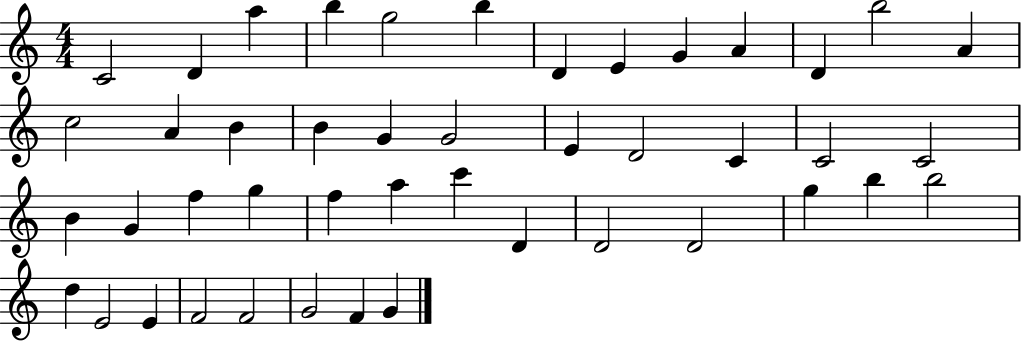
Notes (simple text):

C4/h D4/q A5/q B5/q G5/h B5/q D4/q E4/q G4/q A4/q D4/q B5/h A4/q C5/h A4/q B4/q B4/q G4/q G4/h E4/q D4/h C4/q C4/h C4/h B4/q G4/q F5/q G5/q F5/q A5/q C6/q D4/q D4/h D4/h G5/q B5/q B5/h D5/q E4/h E4/q F4/h F4/h G4/h F4/q G4/q